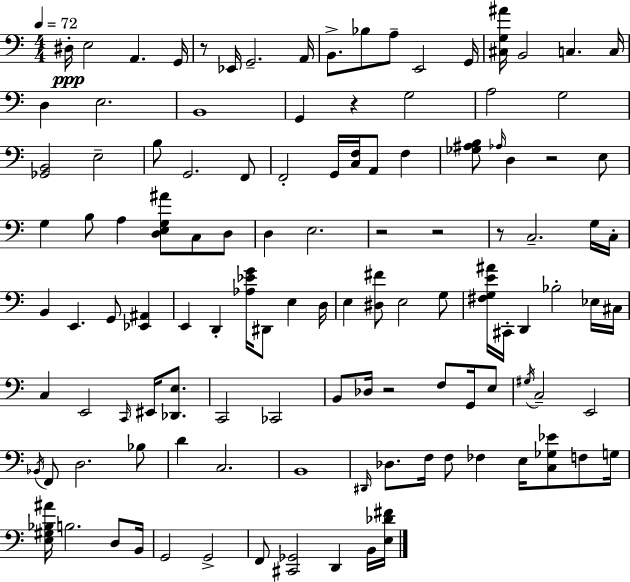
D#3/s E3/h A2/q. G2/s R/e Eb2/s G2/h. A2/s B2/e. Bb3/e A3/e E2/h G2/s [C#3,G3,A#4]/s B2/h C3/q. C3/s D3/q E3/h. B2/w G2/q R/q G3/h A3/h G3/h [Gb2,B2]/h E3/h B3/e G2/h. F2/e F2/h G2/s [C3,F3]/s A2/e F3/q [Gb3,A#3,B3]/e {Ab3/s} D3/q R/h E3/e G3/q B3/e A3/q [D3,E3,G3,A#4]/e C3/e D3/e D3/q E3/h. R/h R/h R/e C3/h. G3/s C3/s B2/q E2/q. G2/e [Eb2,A#2]/q E2/q D2/q [Ab3,Eb4,G4]/s D#2/e E3/q D3/s E3/q [D#3,F#4]/e E3/h G3/e [F#3,G3,E4,A#4]/s C#2/s D2/q Bb3/h Eb3/s C#3/s C3/q E2/h {C2/s} E#2/s [Db2,E3]/e. C2/h Cb2/h B2/e Db3/s R/h F3/e G2/s E3/e {G#3/s} C3/h E2/h {Bb2/s} F2/e D3/h. Bb3/e D4/q C3/h. B2/w {D#2/s} Db3/e. F3/s F3/e Fb3/q E3/s [C3,Gb3,Eb4]/e F3/e G3/s [E3,G#3,Bb3,A#4]/s B3/h. D3/e B2/s G2/h G2/h F2/e [C#2,Gb2]/h D2/q B2/s [E3,Db4,F#4]/s